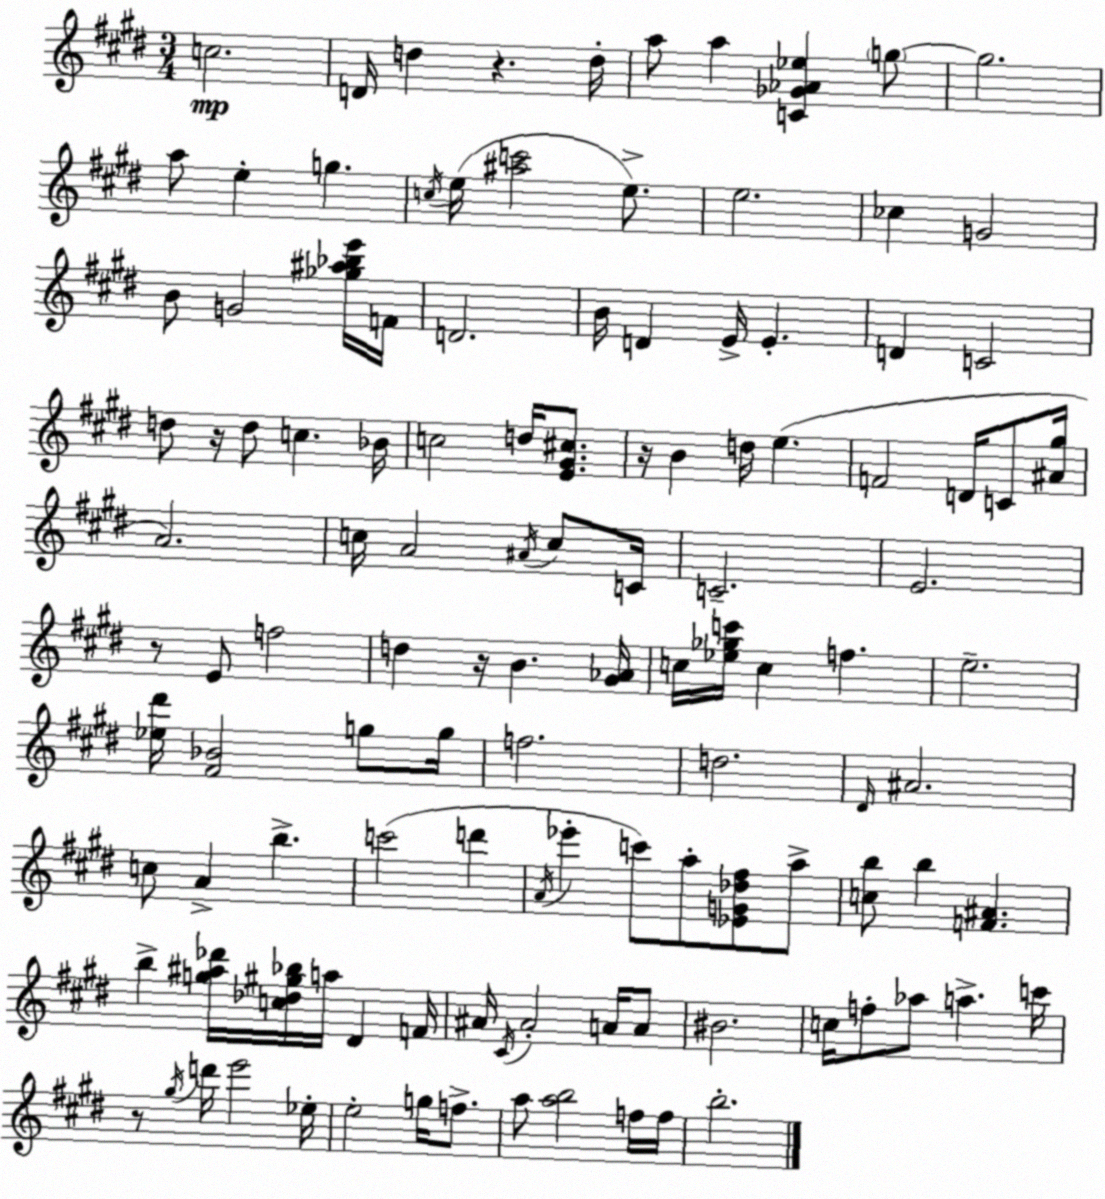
X:1
T:
M:3/4
L:1/8
K:E
!mp!=c6 | =D/2 =d2 z3 .=d/2 | a a2 [=C_G_A_e]2 =g- | =g6 |
a .e2 =g3 | {/=c/2} (e/2 [^a=c']4 !accent!e3/2) | e6 | _c2 =G4 |
B =G4 [_g^a_be']/2 =F/2 | =D6 | B/2 =D2 !accent!E/2 .E3 | =D2 =C4 |
=d z/2 =d =c3 _B/2 | =c4 =d/2 [EG^c]3/2 | z/2 B2 =d/2 (e3 | =F4 =D/2 =C [^Ag]/2 |
A6) | =c/2 A4 {/^A/2} =c =C/2 | !tenuto!=C6 | E6 |
z E =f4 | =d2 z/2 B3 [G_A]/2 | =c/2 [_e_g=c']/2 =c2 =f3 | !tenuto!e6 |
[_ed']/2 [F_B]4 =g =g/2 | =f6 | =d6 | {D/2} ^A6 |
=c !accent!A2 !accent!b3 | (=c'4 =d'2 | {/A/2} ._e'2 =c') .a [_E=G_df] !accent!a | [=cb] b2 [=F^A]3 |
!accent!b2 [=g^a_d']/2 [=c_d^g_b]/2 =a/2 ^D2 =F/2 | ^A/2 {/C/2} .^A4 =A/2 =A | ^B6 | =c/2 .=f _a !accent!=a3 =c'/2 |
z {/g/2} =d'/2 e'4 ._e/2 | .e4 =g/2 !accent!=f3/2 | a [ab]4 =f/2 =f/2 | .b6 |]